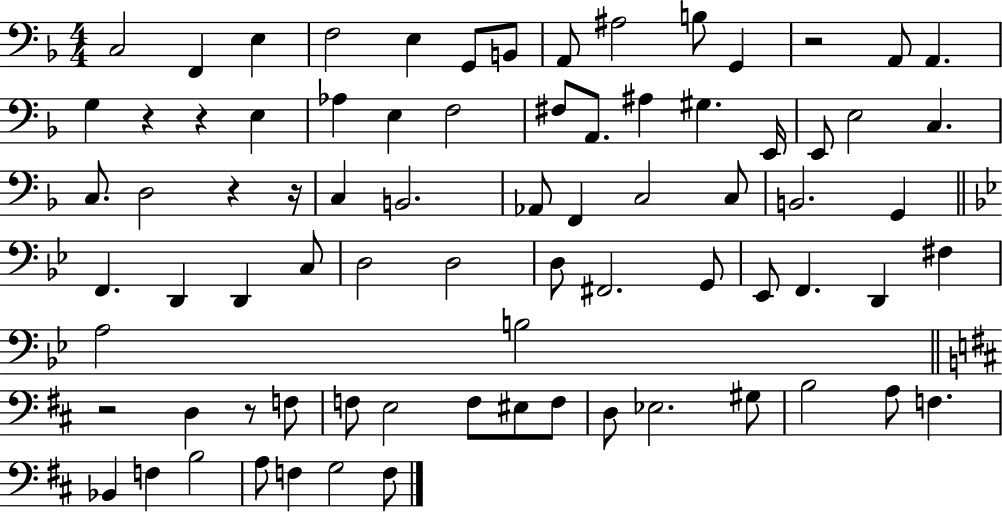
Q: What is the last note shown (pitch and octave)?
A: F3